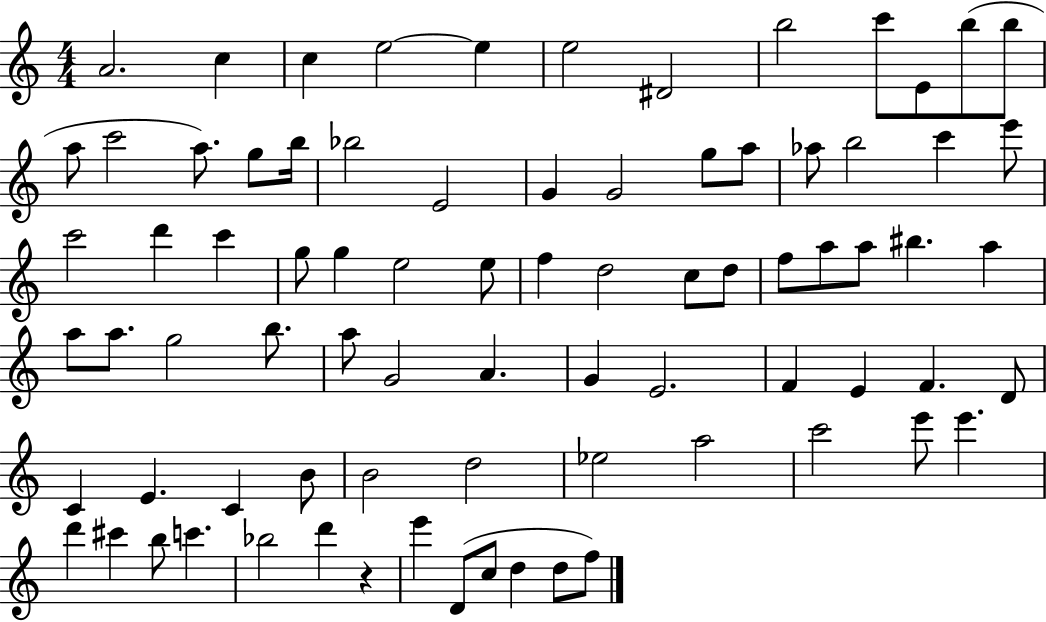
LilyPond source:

{
  \clef treble
  \numericTimeSignature
  \time 4/4
  \key c \major
  a'2. c''4 | c''4 e''2~ e''4 | e''2 dis'2 | b''2 c'''8 e'8 b''8( b''8 | \break a''8 c'''2 a''8.) g''8 b''16 | bes''2 e'2 | g'4 g'2 g''8 a''8 | aes''8 b''2 c'''4 e'''8 | \break c'''2 d'''4 c'''4 | g''8 g''4 e''2 e''8 | f''4 d''2 c''8 d''8 | f''8 a''8 a''8 bis''4. a''4 | \break a''8 a''8. g''2 b''8. | a''8 g'2 a'4. | g'4 e'2. | f'4 e'4 f'4. d'8 | \break c'4 e'4. c'4 b'8 | b'2 d''2 | ees''2 a''2 | c'''2 e'''8 e'''4. | \break d'''4 cis'''4 b''8 c'''4. | bes''2 d'''4 r4 | e'''4 d'8( c''8 d''4 d''8 f''8) | \bar "|."
}